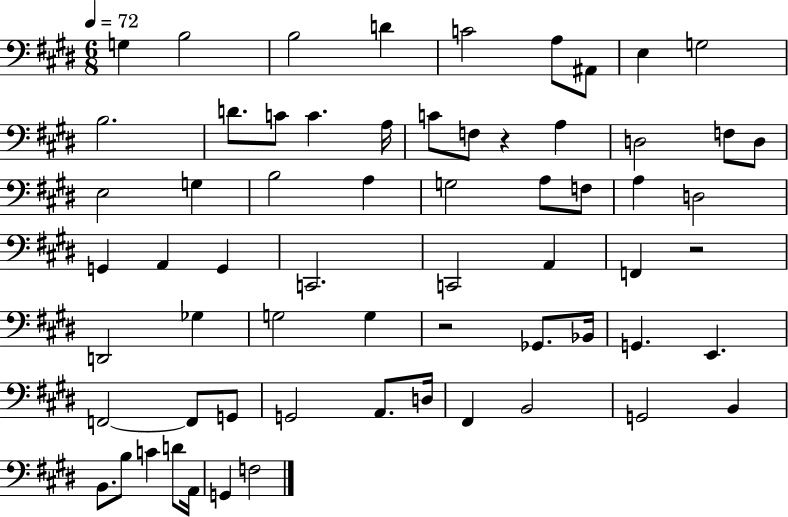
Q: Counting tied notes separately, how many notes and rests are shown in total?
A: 64